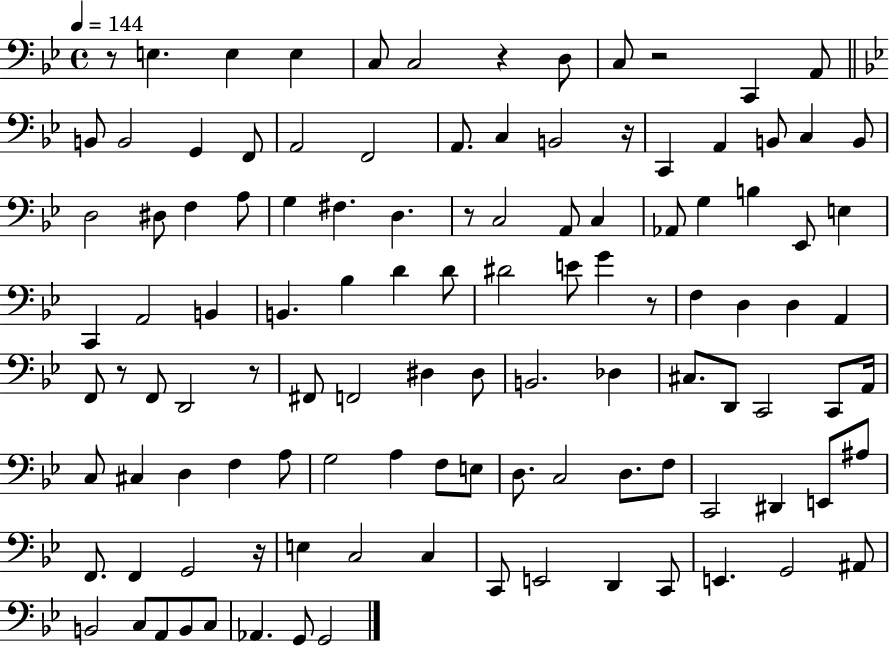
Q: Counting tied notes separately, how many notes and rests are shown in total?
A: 113